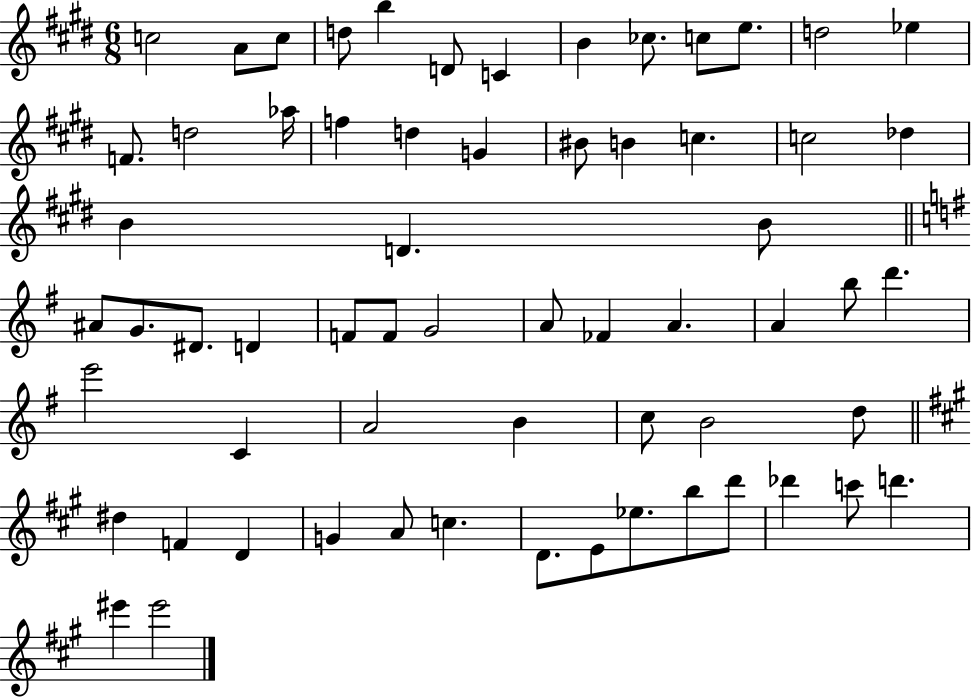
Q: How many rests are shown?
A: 0